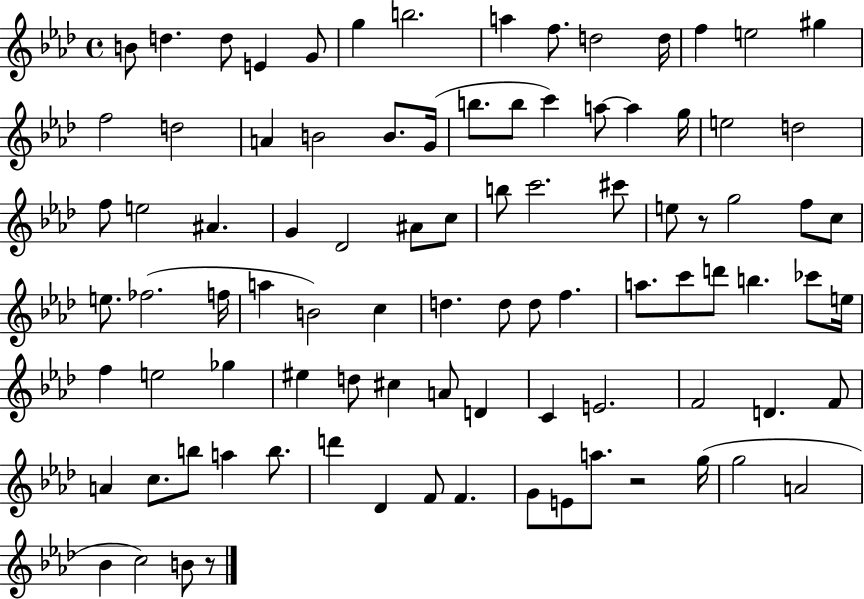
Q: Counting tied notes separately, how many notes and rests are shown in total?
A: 92